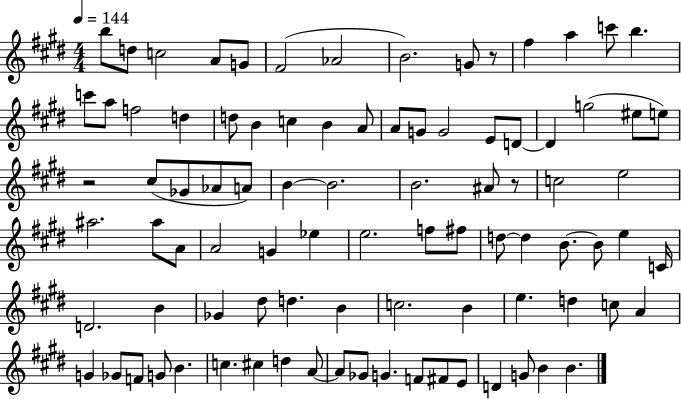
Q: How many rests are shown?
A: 3